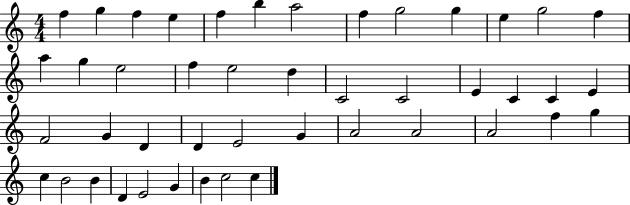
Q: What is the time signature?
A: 4/4